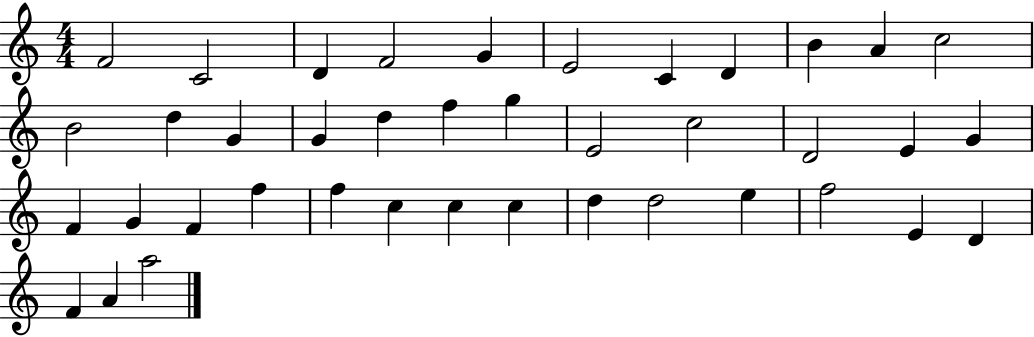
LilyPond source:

{
  \clef treble
  \numericTimeSignature
  \time 4/4
  \key c \major
  f'2 c'2 | d'4 f'2 g'4 | e'2 c'4 d'4 | b'4 a'4 c''2 | \break b'2 d''4 g'4 | g'4 d''4 f''4 g''4 | e'2 c''2 | d'2 e'4 g'4 | \break f'4 g'4 f'4 f''4 | f''4 c''4 c''4 c''4 | d''4 d''2 e''4 | f''2 e'4 d'4 | \break f'4 a'4 a''2 | \bar "|."
}